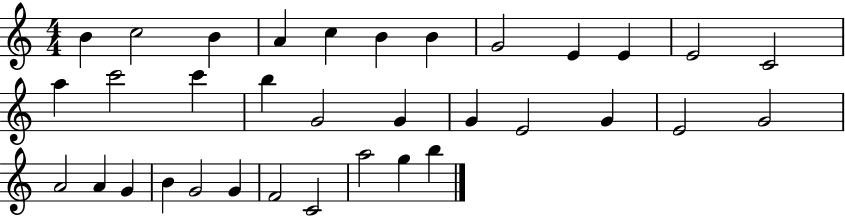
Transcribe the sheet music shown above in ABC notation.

X:1
T:
M:4/4
L:1/8
K:C
B2 c4 B2 | A2 c2 B2 B2 | G4 E2 E2 | E4 C4 |
a2 c'4 c'2 | b2 G4 G2 | G2 E4 G2 | E4 G4 |
A4 A2 G2 | B2 G4 G2 | F4 C4 | a4 g2 b2 |]